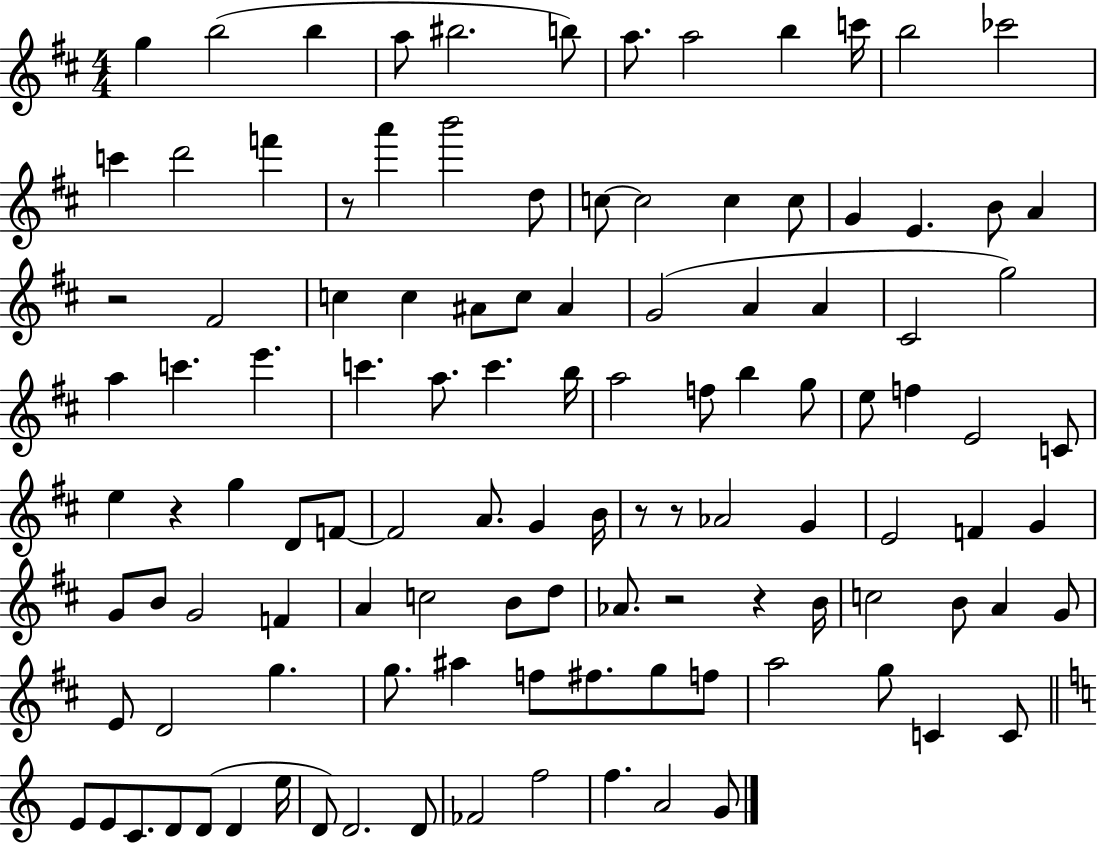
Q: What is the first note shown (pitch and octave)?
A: G5